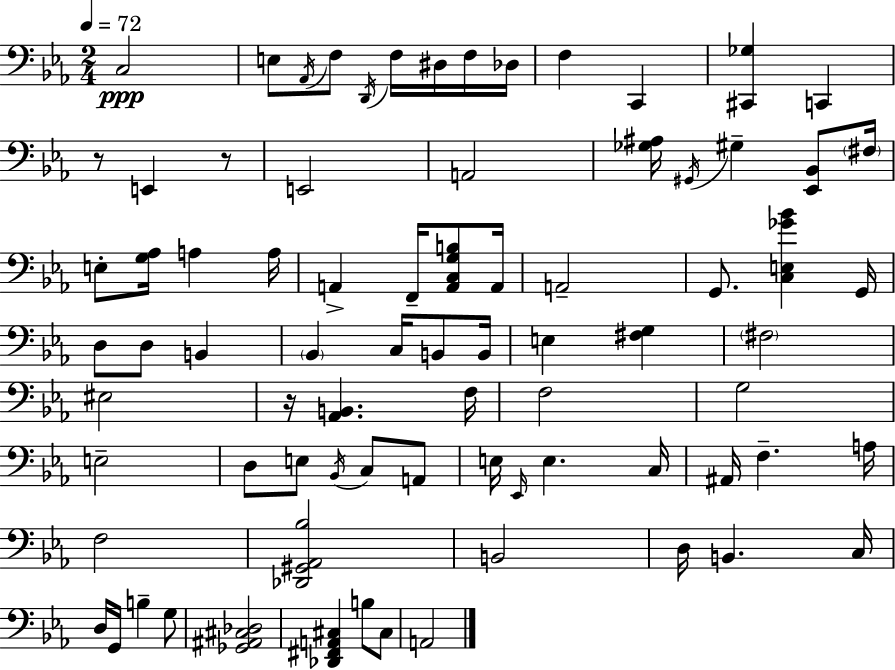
X:1
T:
M:2/4
L:1/8
Q:1/4=72
K:Cm clef=bass
!ppp!C,4 | =E, {/A,,/2} F, {/D,,/2} F,/2 ^D,/2 F,/2 _D,/2 | F,2 C,,2 | [^C,,_G,]2 =C,,2 |
z =E,,2 z | =E,,4 | =A,,4 | [_G,^A,]/2 {/^G,,/2} !tenuto!^G,2 [E,,B,,] ^F,/2 |
.=E, [G,A,]/2 =A,2 =A,/2 | !accent!=A,,2 !tenuto!F,,/2 [=A,,C,G,=B,] =A,,/2 | !tenuto!=A,,4 | G,,3/2 [C,=E,_GB]2 =G,,/2 |
D, D, =B,,2 | B,,2 C,/2 =B,, =B,,/2 | =E,2 [^F,G,]2 | ^F,4 |
^E,4 | z/2 [A,,=B,,]3 F,/2 | F,4 | G,4 |
!tenuto!=E,4 | D, =E, {/B,,/2} C, =A,, | =E,/2 {_E,,/2} =E,3 C,/2 | ^A,,/2 !tenuto!F,3 =A,/2 |
F,4 | [_D,,^G,,A,,B,]4 | =B,,4 | D,/2 =B,,3 C,/2 |
D,/2 G,,/2 !tenuto!=B,2 G, | [_G,,^A,,^C,_D,]4 | [_D,,^F,,=A,,^C,]2 =B, ^C, | =A,,4 |]